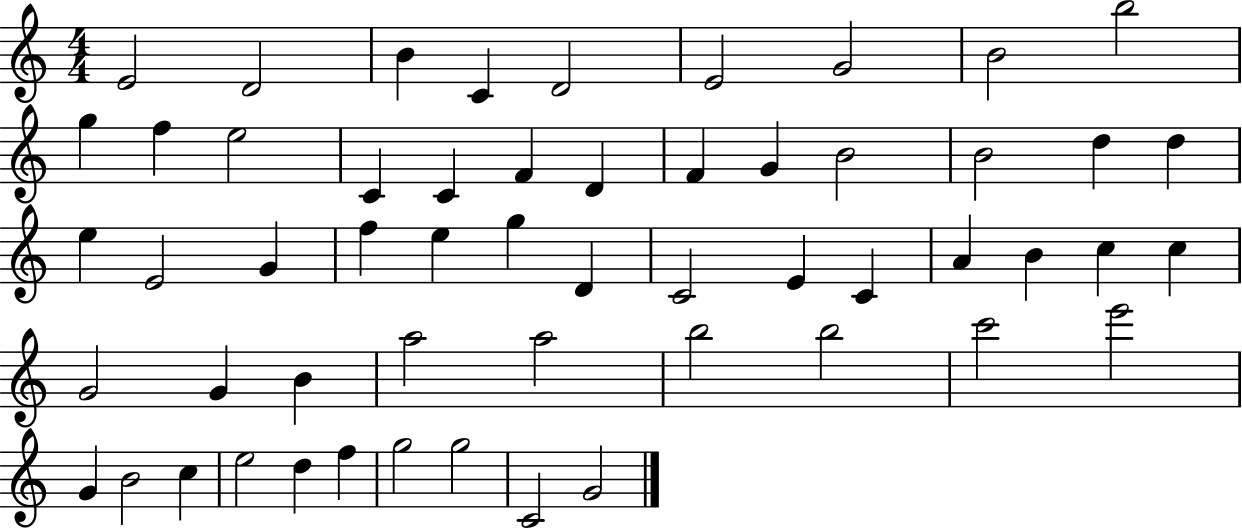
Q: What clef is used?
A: treble